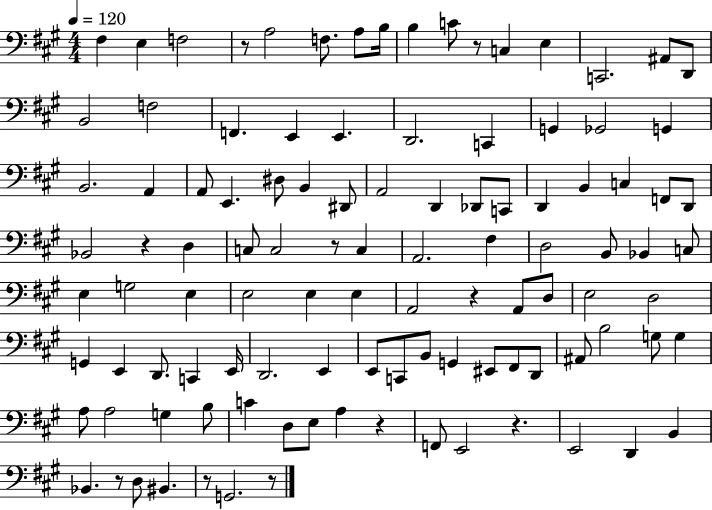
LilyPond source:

{
  \clef bass
  \numericTimeSignature
  \time 4/4
  \key a \major
  \tempo 4 = 120
  fis4 e4 f2 | r8 a2 f8. a8 b16 | b4 c'8 r8 c4 e4 | c,2. ais,8 d,8 | \break b,2 f2 | f,4. e,4 e,4. | d,2. c,4 | g,4 ges,2 g,4 | \break b,2. a,4 | a,8 e,4. dis8 b,4 dis,8 | a,2 d,4 des,8 c,8 | d,4 b,4 c4 f,8 d,8 | \break bes,2 r4 d4 | c8 c2 r8 c4 | a,2. fis4 | d2 b,8 bes,4 c8 | \break e4 g2 e4 | e2 e4 e4 | a,2 r4 a,8 d8 | e2 d2 | \break g,4 e,4 d,8. c,4 e,16 | d,2. e,4 | e,8 c,8 b,8 g,4 eis,8 fis,8 d,8 | ais,8 b2 g8 g4 | \break a8 a2 g4 b8 | c'4 d8 e8 a4 r4 | f,8 e,2 r4. | e,2 d,4 b,4 | \break bes,4. r8 d8 bis,4. | r8 g,2. r8 | \bar "|."
}